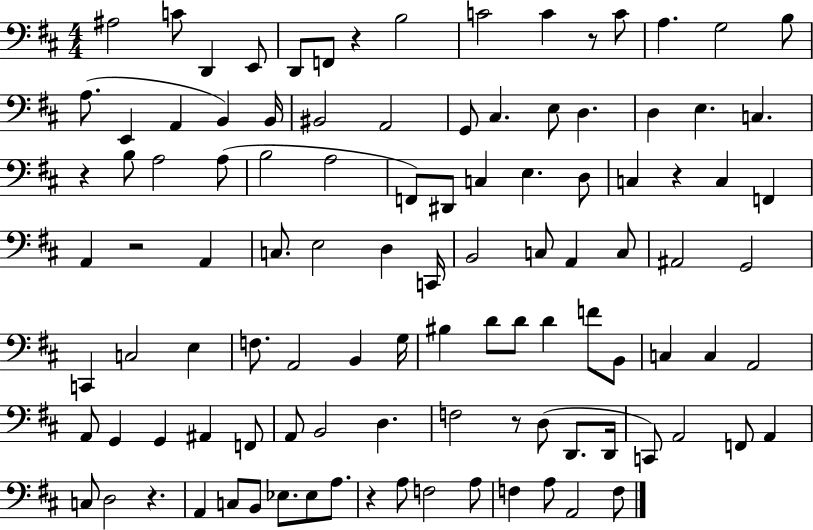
{
  \clef bass
  \numericTimeSignature
  \time 4/4
  \key d \major
  ais2 c'8 d,4 e,8 | d,8 f,8 r4 b2 | c'2 c'4 r8 c'8 | a4. g2 b8 | \break a8.( e,4 a,4 b,4) b,16 | bis,2 a,2 | g,8 cis4. e8 d4. | d4 e4. c4. | \break r4 b8 a2 a8( | b2 a2 | f,8) dis,8 c4 e4. d8 | c4 r4 c4 f,4 | \break a,4 r2 a,4 | c8. e2 d4 c,16 | b,2 c8 a,4 c8 | ais,2 g,2 | \break c,4 c2 e4 | f8. a,2 b,4 g16 | bis4 d'8 d'8 d'4 f'8 b,8 | c4 c4 a,2 | \break a,8 g,4 g,4 ais,4 f,8 | a,8 b,2 d4. | f2 r8 d8( d,8. d,16 | c,8) a,2 f,8 a,4 | \break c8 d2 r4. | a,4 c8 b,8 ees8. ees8 a8. | r4 a8 f2 a8 | f4 a8 a,2 f8 | \break \bar "|."
}